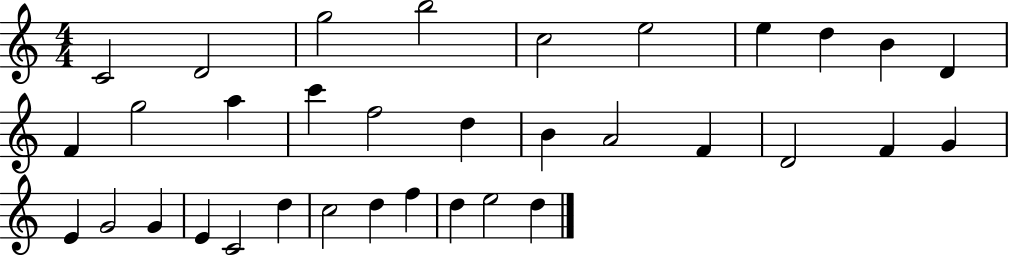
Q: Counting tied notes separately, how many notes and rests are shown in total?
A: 34